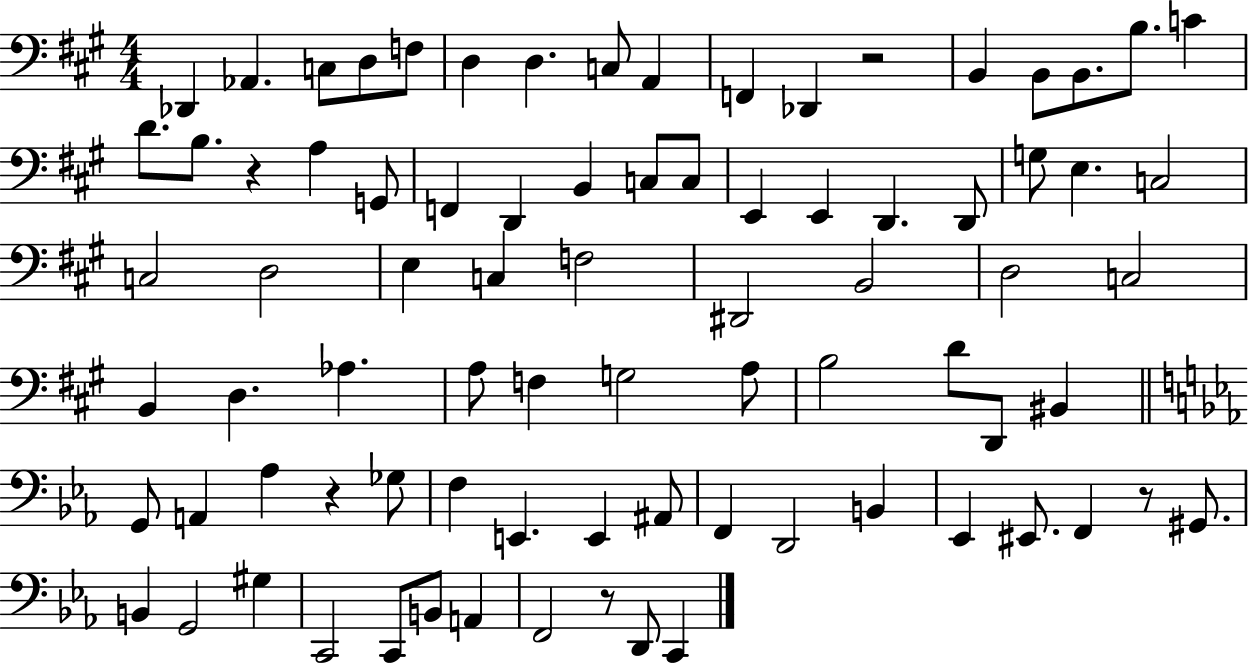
X:1
T:
M:4/4
L:1/8
K:A clef=bass
_D,,2 _A,,3 =C, =D, =F, | D,2 D,3 =C, A,,2 | =F,,2 _D,,2 z4 | B,,2 B,, B,,3/2 B,3/2 =C2 |
D3/2 B,3/2 z2 A,2 =G,, | =F,,2 D,,2 B,,2 =C, =C, | E,,2 E,,2 D,,3 D,, | =G, E,3 =C,4 |
=C,4 D,4 | E,2 =C,2 =F,4 | ^D,,4 B,,4 | D,4 =C,4 |
B,,2 D,3 _A,3 | A, =F,2 =G,4 A, | B,4 D D,, ^B,,2 ||
K:Eb clef=bass
G,, =A,,2 _A,2 z2 _G, | F,2 =E,,3 =E,,2 ^A,, | F,,2 D,,4 =B,,2 | E,,2 ^E,,3/2 F,,2 z ^G,,3/2 |
=B,,2 G,,4 ^G,2 | C,,4 C,, =B,, =A,,2 | F,,4 z D,, C,,2 |]